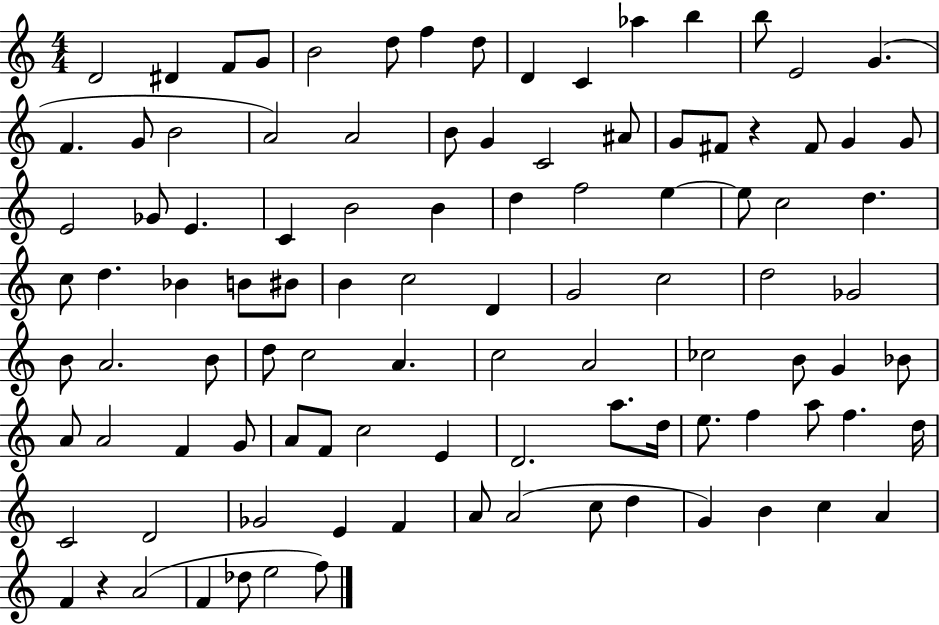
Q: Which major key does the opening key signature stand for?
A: C major